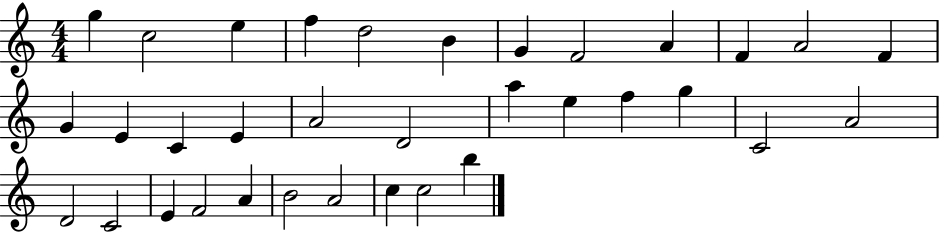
{
  \clef treble
  \numericTimeSignature
  \time 4/4
  \key c \major
  g''4 c''2 e''4 | f''4 d''2 b'4 | g'4 f'2 a'4 | f'4 a'2 f'4 | \break g'4 e'4 c'4 e'4 | a'2 d'2 | a''4 e''4 f''4 g''4 | c'2 a'2 | \break d'2 c'2 | e'4 f'2 a'4 | b'2 a'2 | c''4 c''2 b''4 | \break \bar "|."
}